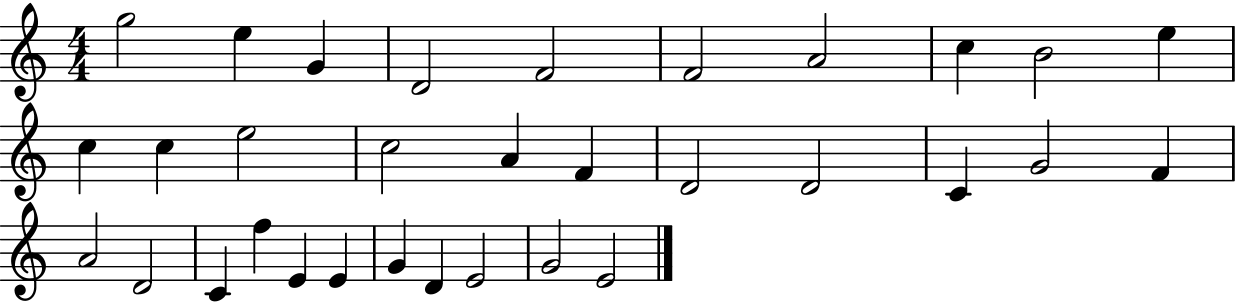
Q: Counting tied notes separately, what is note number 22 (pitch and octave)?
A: A4